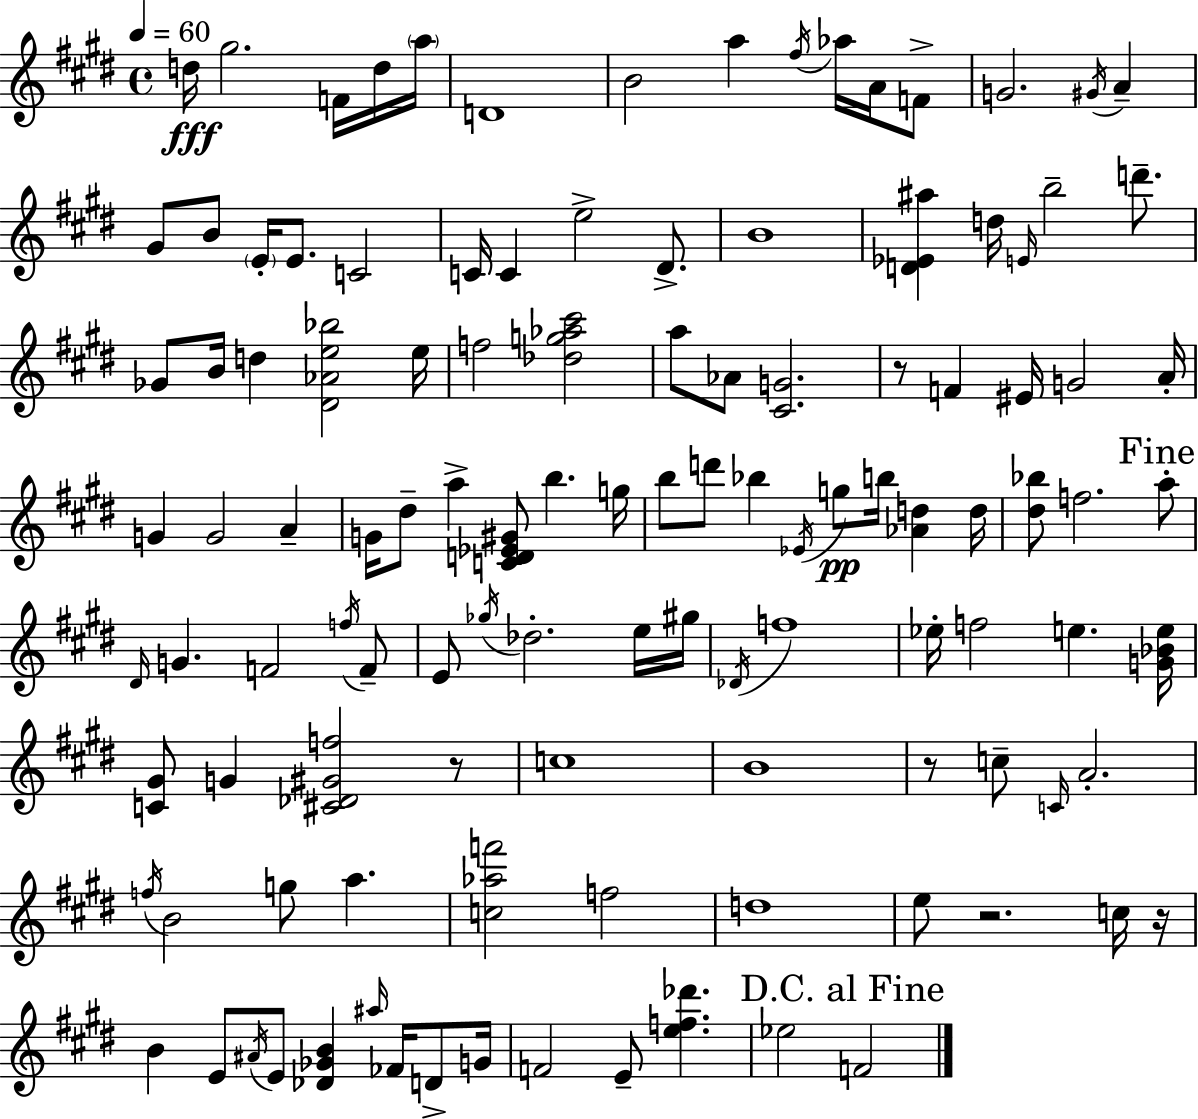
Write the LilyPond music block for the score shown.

{
  \clef treble
  \time 4/4
  \defaultTimeSignature
  \key e \major
  \tempo 4 = 60
  d''16\fff gis''2. f'16 d''16 \parenthesize a''16 | d'1 | b'2 a''4 \acciaccatura { fis''16 } aes''16 a'16 f'8-> | g'2. \acciaccatura { gis'16 } a'4-- | \break gis'8 b'8 \parenthesize e'16-. e'8. c'2 | c'16 c'4 e''2-> dis'8.-> | b'1 | <d' ees' ais''>4 d''16 \grace { e'16 } b''2-- d'''8.-- | \break ges'8 b'16 d''4 <dis' aes' e'' bes''>2 e''16 | f''2 <des'' g'' aes'' cis'''>2 | a''8 aes'8 <cis' g'>2. | r8 f'4 eis'16 g'2 a'16-. | \break g'4 g'2 a'4-- | g'16 dis''8-- a''4-> <c' d' ees' gis'>8 b''4. g''16 | b''8 d'''8 bes''4 \acciaccatura { ees'16 } g''8\pp b''16 <aes' d''>4 d''16 | <dis'' bes''>8 f''2. a''8-. | \break \once \override Score.RehearsalMark.break-visibility = #begin-of-line-invisible \once \override Score.RehearsalMark.self-alignment-X = #RIGHT \mark "Fine" \grace { dis'16 } g'4. f'2 \acciaccatura { f''16 } f'8-- | e'8 \acciaccatura { ges''16 } des''2.-. e''16 gis''16 | \acciaccatura { des'16 } f''1 | ees''16-. f''2 e''4. <g' bes' e''>16 | \break <c' gis'>8 g'4 <cis' des' gis' f''>2 r8 | c''1 | b'1 | r8 c''8-- \grace { c'16 } a'2.-. | \break \acciaccatura { f''16 } b'2 g''8 a''4. | <c'' aes'' f'''>2 f''2 | d''1 | e''8 r2. c''16 r16 | \break b'4 e'8 \acciaccatura { ais'16 } e'8 <des' ges' b'>4 \grace { ais''16 } fes'16 d'8-> g'16 | f'2 e'8-- <e'' f'' des'''>4. | ees''2 f'2 | \once \override Score.RehearsalMark.break-visibility = #begin-of-line-invisible \once \override Score.RehearsalMark.self-alignment-X = #RIGHT \mark "D.C. al Fine" \bar "|."
}